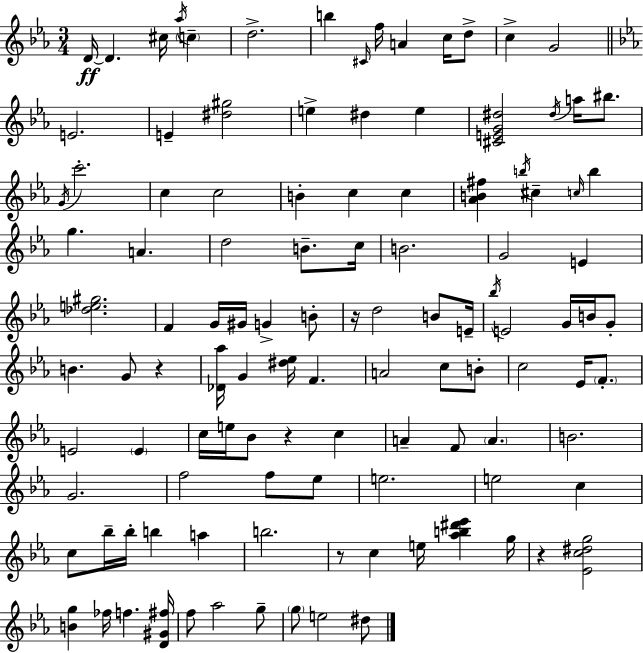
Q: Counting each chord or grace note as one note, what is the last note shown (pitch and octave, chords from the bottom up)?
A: D#5